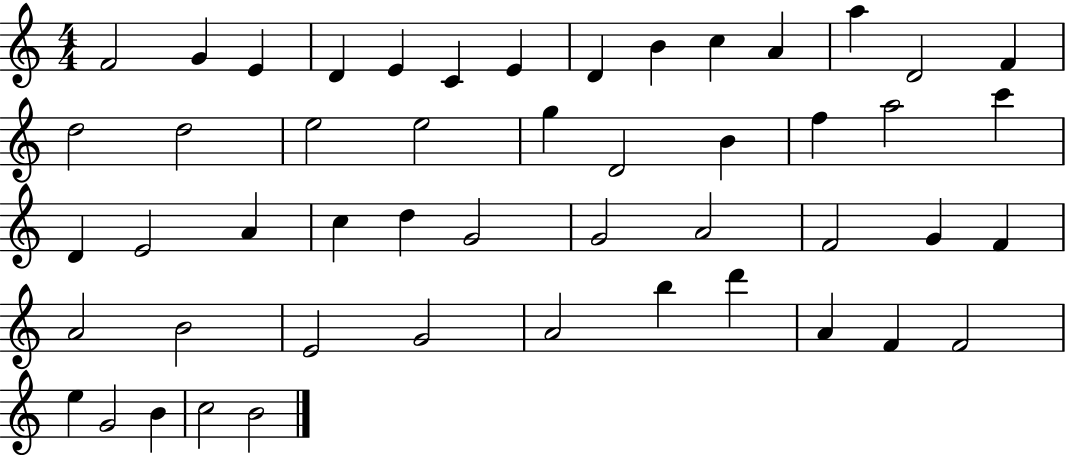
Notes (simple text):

F4/h G4/q E4/q D4/q E4/q C4/q E4/q D4/q B4/q C5/q A4/q A5/q D4/h F4/q D5/h D5/h E5/h E5/h G5/q D4/h B4/q F5/q A5/h C6/q D4/q E4/h A4/q C5/q D5/q G4/h G4/h A4/h F4/h G4/q F4/q A4/h B4/h E4/h G4/h A4/h B5/q D6/q A4/q F4/q F4/h E5/q G4/h B4/q C5/h B4/h